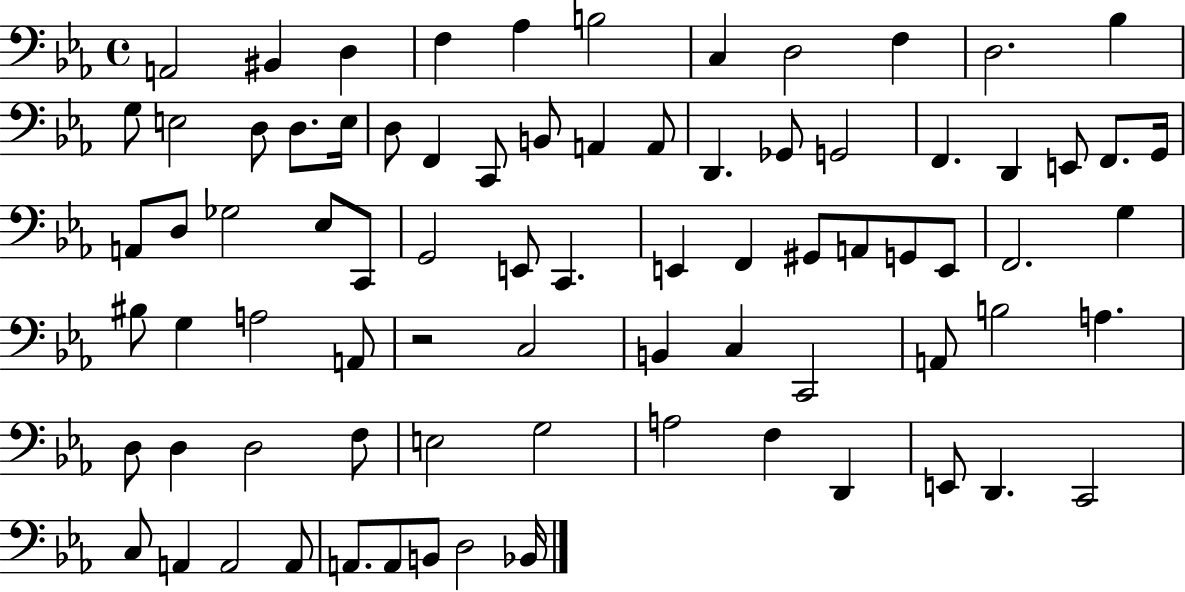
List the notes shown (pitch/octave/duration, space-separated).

A2/h B#2/q D3/q F3/q Ab3/q B3/h C3/q D3/h F3/q D3/h. Bb3/q G3/e E3/h D3/e D3/e. E3/s D3/e F2/q C2/e B2/e A2/q A2/e D2/q. Gb2/e G2/h F2/q. D2/q E2/e F2/e. G2/s A2/e D3/e Gb3/h Eb3/e C2/e G2/h E2/e C2/q. E2/q F2/q G#2/e A2/e G2/e E2/e F2/h. G3/q B#3/e G3/q A3/h A2/e R/h C3/h B2/q C3/q C2/h A2/e B3/h A3/q. D3/e D3/q D3/h F3/e E3/h G3/h A3/h F3/q D2/q E2/e D2/q. C2/h C3/e A2/q A2/h A2/e A2/e. A2/e B2/e D3/h Bb2/s